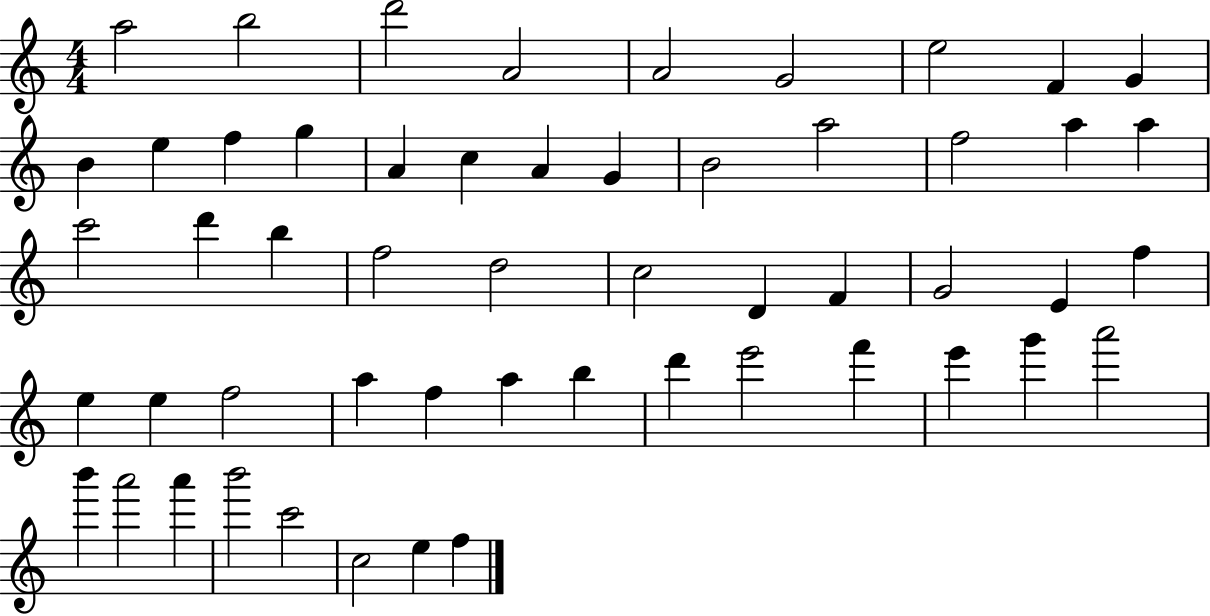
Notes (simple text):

A5/h B5/h D6/h A4/h A4/h G4/h E5/h F4/q G4/q B4/q E5/q F5/q G5/q A4/q C5/q A4/q G4/q B4/h A5/h F5/h A5/q A5/q C6/h D6/q B5/q F5/h D5/h C5/h D4/q F4/q G4/h E4/q F5/q E5/q E5/q F5/h A5/q F5/q A5/q B5/q D6/q E6/h F6/q E6/q G6/q A6/h B6/q A6/h A6/q B6/h C6/h C5/h E5/q F5/q